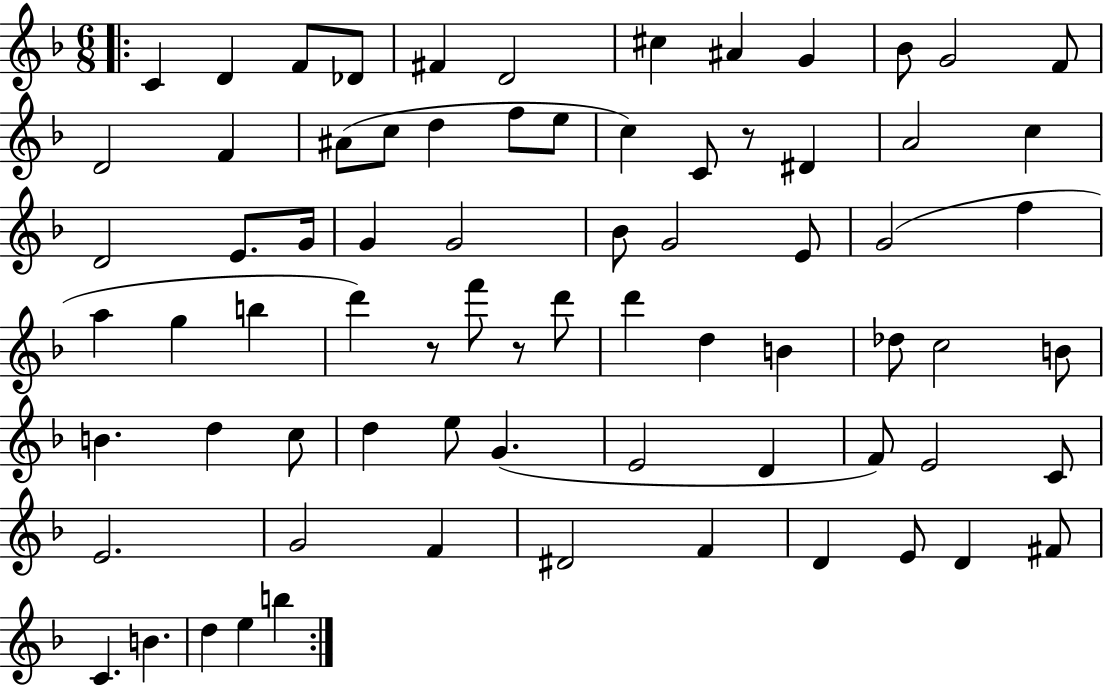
X:1
T:
M:6/8
L:1/8
K:F
|: C2 D2 F _D | ^F2 D4 | ^c2 ^A2 G2 | B G4 F |
D4 F2 | (^A c d2 f e | c2) C z ^D2 | A4 c2 |
D4 E3/2 G/2 | G2 G4 | B G4 E | (G4 f2 |
a2 g2 =b2 | d'2) z f' z d' | d'2 d2 =B2 | _d c4 =B |
=B3 d2 c | d2 e (G3 | E4 D2 | F) E4 C |
E6 | G4 F2 | ^D4 F2 | D2 E D2 ^F |
C3 =B3 | d2 e2 =b2 :|